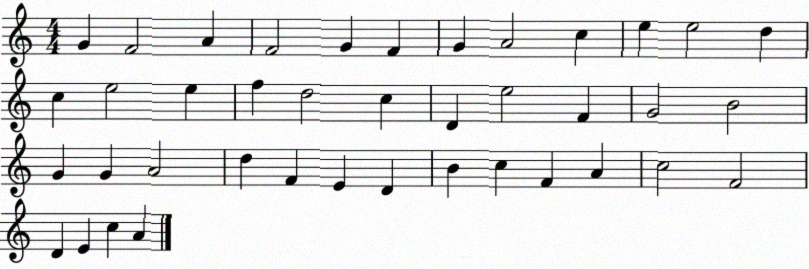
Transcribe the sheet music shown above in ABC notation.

X:1
T:
M:4/4
L:1/8
K:C
G2 F4 A2 | F4 G2 F2 | G2 A4 c2 | e2 e4 d2 |
c2 e4 e2 | f2 d4 c2 | D2 e4 F2 | G4 B4 |
G2 G2 A4 | d2 F2 E2 D2 | B2 c2 F2 A2 | c4 F4 |
D2 E2 c2 A2 |]